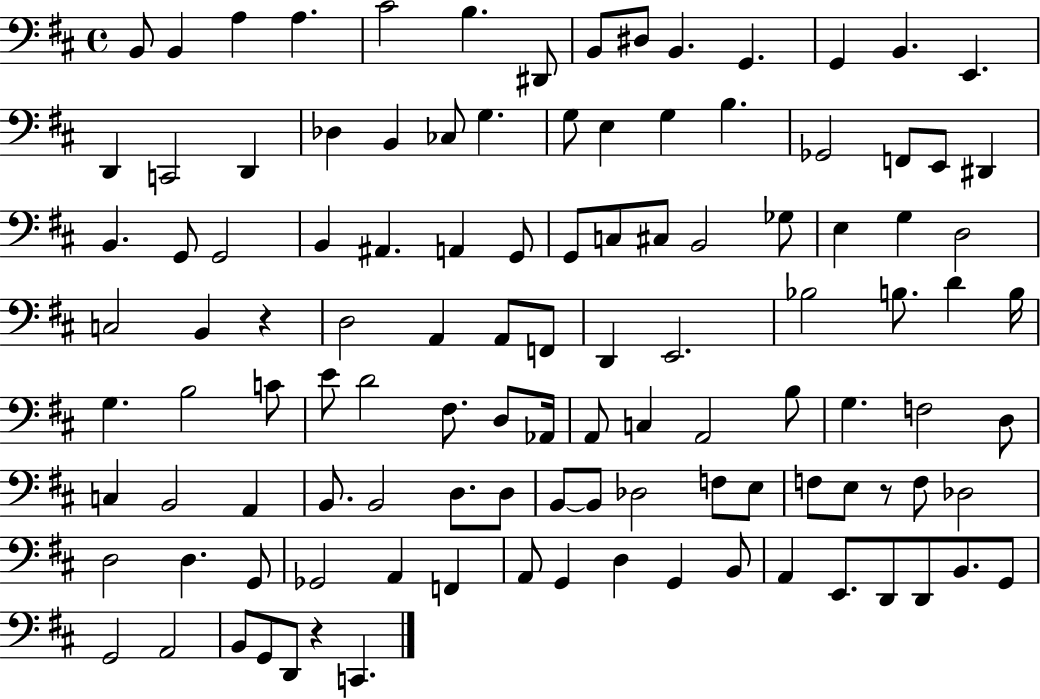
X:1
T:
M:C
L:1/8
K:D clef=bass
B,, B,,2 A,2 A,3 | C4 B,3 ^D,, | B,, ^D, B,,3 G,,3 | G,,2 B,,3 E,,3 |
D,,2 =C,,4 D,,2 | _D,2 B,,2 _C, G,3 | G, E,2 G,2 B,3 | _G,,4 =F,, E,, ^D,,2 |
B,,3 G,, G,,4 | B,,2 ^A,,3 =A,,2 G,, | G,, =C, ^C, B,,4 _G, | E,2 G,2 D,4 |
=C,4 B,,2 z2 | D,4 A,,2 A,, =F,, | D,,2 E,,6 | _B,4 =B,3/2 D2 =B,/2 |
G,3 B,4 =C | E D4 F,3/2 D, _A,,/2 | A,, =C,2 A,,4 B, | G,3 =F,4 D, |
=C,2 B,,4 A,,2 | B,,3/2 B,,4 D,3/2 D, | B,,- B,, _D,4 =F, E, | =F, E, z =F, _D,4 |
D,4 D,3 G,, | _G,,4 A,,2 =F,,2 | A,, G,,2 D,2 G,,2 B,, | A,,2 E,,3/2 D,, D,, B,,3/2 G,, |
G,,4 A,,4 | B,, G,, D,, z2 =C,,3 |]